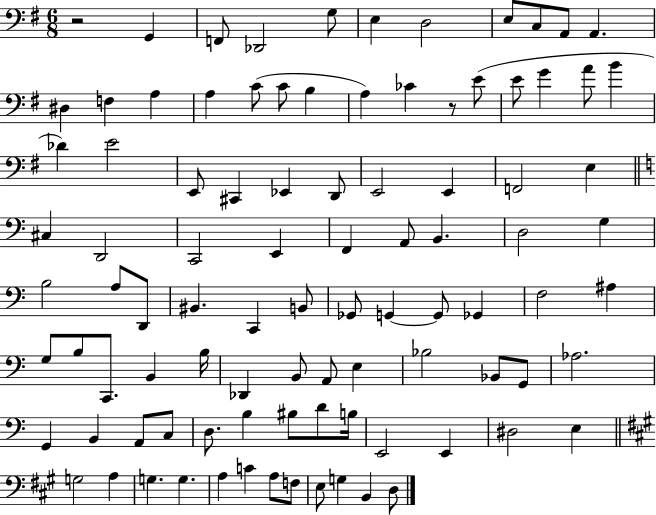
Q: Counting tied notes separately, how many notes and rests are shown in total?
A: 95